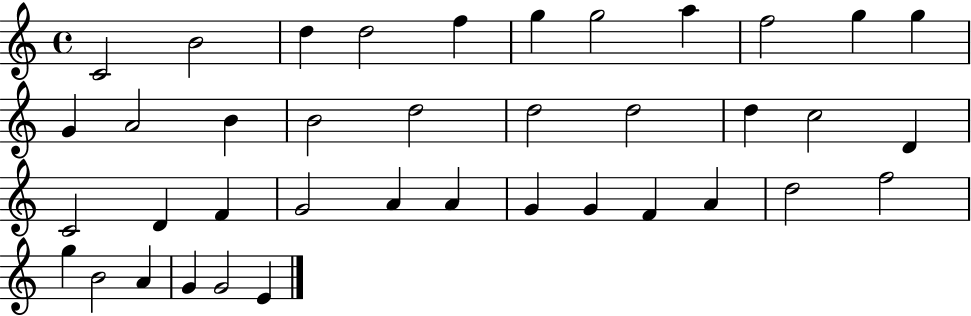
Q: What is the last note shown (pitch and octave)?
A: E4